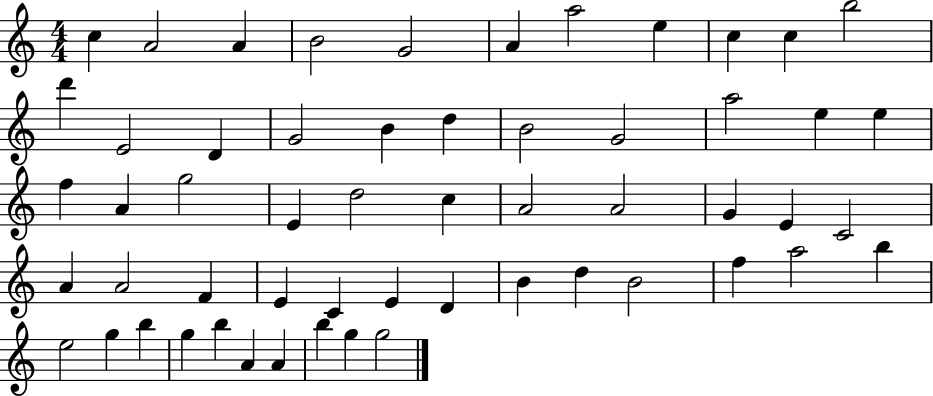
C5/q A4/h A4/q B4/h G4/h A4/q A5/h E5/q C5/q C5/q B5/h D6/q E4/h D4/q G4/h B4/q D5/q B4/h G4/h A5/h E5/q E5/q F5/q A4/q G5/h E4/q D5/h C5/q A4/h A4/h G4/q E4/q C4/h A4/q A4/h F4/q E4/q C4/q E4/q D4/q B4/q D5/q B4/h F5/q A5/h B5/q E5/h G5/q B5/q G5/q B5/q A4/q A4/q B5/q G5/q G5/h